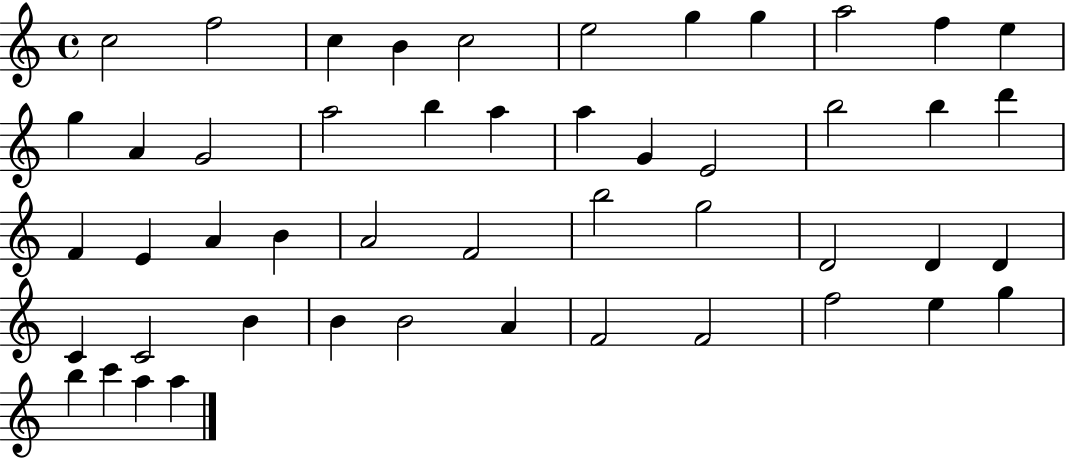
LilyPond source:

{
  \clef treble
  \time 4/4
  \defaultTimeSignature
  \key c \major
  c''2 f''2 | c''4 b'4 c''2 | e''2 g''4 g''4 | a''2 f''4 e''4 | \break g''4 a'4 g'2 | a''2 b''4 a''4 | a''4 g'4 e'2 | b''2 b''4 d'''4 | \break f'4 e'4 a'4 b'4 | a'2 f'2 | b''2 g''2 | d'2 d'4 d'4 | \break c'4 c'2 b'4 | b'4 b'2 a'4 | f'2 f'2 | f''2 e''4 g''4 | \break b''4 c'''4 a''4 a''4 | \bar "|."
}